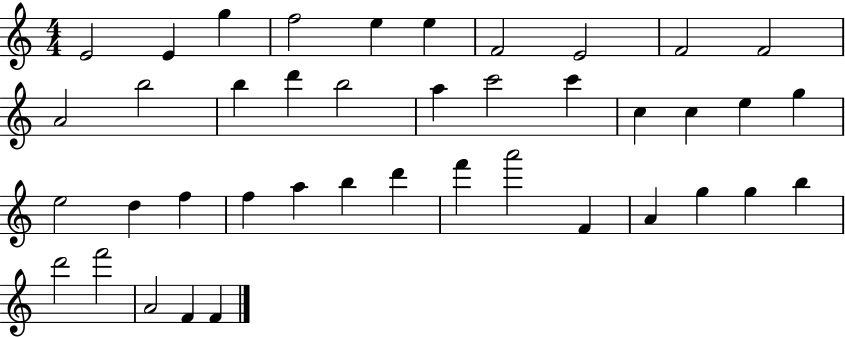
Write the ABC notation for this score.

X:1
T:
M:4/4
L:1/8
K:C
E4 E2 g2 | f4 e2 e2 | F4 E4 | F4 F4 |
A4 b4 | b2 d'2 b4 | a2 c'4 c'2 | c2 c2 e2 g2 |
e4 d2 f2 | f2 a2 b2 d'2 | f'2 a'4 F2 | A2 g2 g2 b2 |
d'4 f'4 | A4 F2 F2 |]